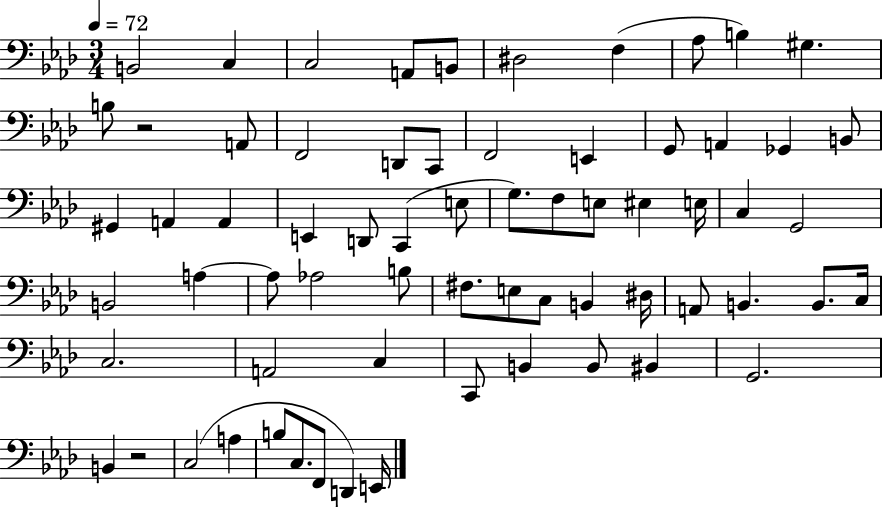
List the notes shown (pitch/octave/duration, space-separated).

B2/h C3/q C3/h A2/e B2/e D#3/h F3/q Ab3/e B3/q G#3/q. B3/e R/h A2/e F2/h D2/e C2/e F2/h E2/q G2/e A2/q Gb2/q B2/e G#2/q A2/q A2/q E2/q D2/e C2/q E3/e G3/e. F3/e E3/e E#3/q E3/s C3/q G2/h B2/h A3/q A3/e Ab3/h B3/e F#3/e. E3/e C3/e B2/q D#3/s A2/e B2/q. B2/e. C3/s C3/h. A2/h C3/q C2/e B2/q B2/e B#2/q G2/h. B2/q R/h C3/h A3/q B3/e C3/e. F2/e D2/q E2/s